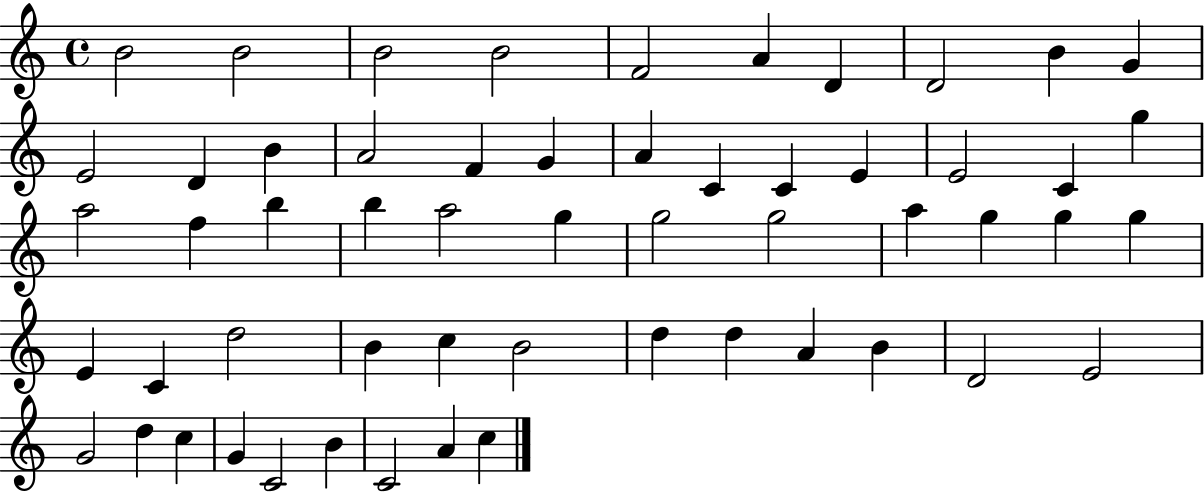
X:1
T:
M:C
L:1/8
K:C
B4 B4 | B4 B4 | F4 A2 D2 | D4 B2 G2 |
E4 D2 B2 | A4 F2 G2 | A2 C2 C2 E2 | E4 C2 g2 |
a4 f2 b2 | b2 a4 g2 | g4 g4 | a2 g2 g2 g2 |
E2 C2 d4 | B2 c2 B4 | d2 d2 A2 B2 | D4 E4 |
G4 d2 c2 | G2 C4 B2 | C4 A2 c2 |]